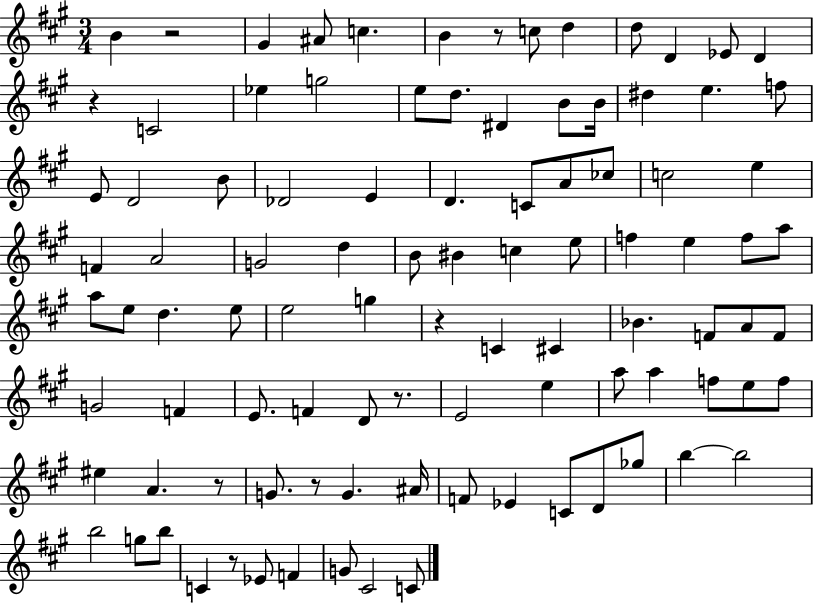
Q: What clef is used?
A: treble